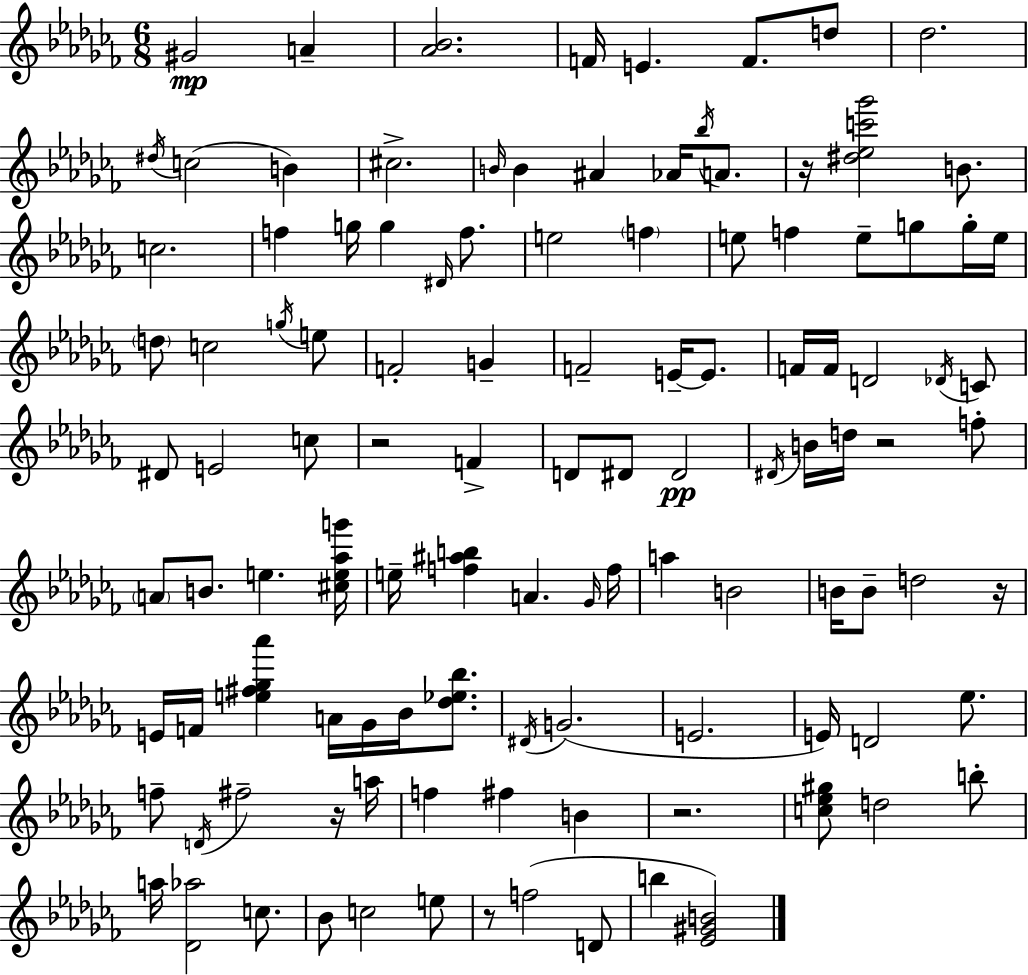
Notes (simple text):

G#4/h A4/q [Ab4,Bb4]/h. F4/s E4/q. F4/e. D5/e Db5/h. {D#5/s} C5/h B4/q C#5/h. {B4/s} B4/q A#4/q Ab4/s {Bb5/s} A4/e. R/s [D#5,Eb5,C6,Gb6]/h B4/e. C5/h. F5/q G5/s G5/q {D#4/s} F5/e. E5/h F5/q E5/e F5/q E5/e G5/e G5/s E5/s D5/e C5/h {G5/s} E5/e F4/h G4/q F4/h E4/s E4/e. F4/s F4/s D4/h {Db4/s} C4/e D#4/e E4/h C5/e R/h F4/q D4/e D#4/e D#4/h {D#4/s} B4/s D5/s R/h F5/e A4/e B4/e. E5/q. [C#5,E5,Ab5,G6]/s E5/s [F5,A#5,B5]/q A4/q. {Gb4/s} F5/s A5/q B4/h B4/s B4/e D5/h R/s E4/s F4/s [E5,F#5,Gb5,Ab6]/q A4/s Gb4/s Bb4/s [Db5,Eb5,Bb5]/e. {D#4/s} G4/h. E4/h. E4/s D4/h Eb5/e. F5/e {D4/s} F#5/h R/s A5/s F5/q F#5/q B4/q R/h. [C5,Eb5,G#5]/e D5/h B5/e A5/s [Db4,Ab5]/h C5/e. Bb4/e C5/h E5/e R/e F5/h D4/e B5/q [Eb4,G#4,B4]/h